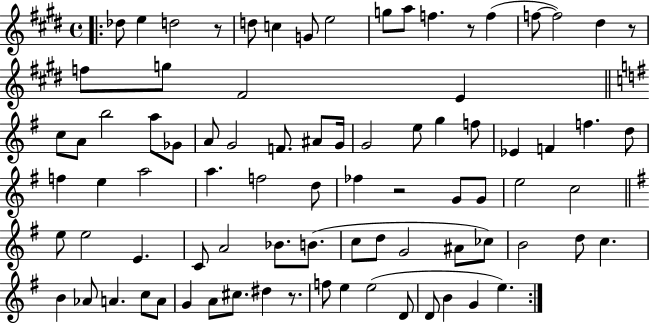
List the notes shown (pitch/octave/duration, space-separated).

Db5/e E5/q D5/h R/e D5/e C5/q G4/e E5/h G5/e A5/e F5/q. R/e F5/q F5/e F5/h D#5/q R/e F5/e G5/e F#4/h E4/q C5/e A4/e B5/h A5/e Gb4/e A4/e G4/h F4/e. A#4/e G4/s G4/h E5/e G5/q F5/e Eb4/q F4/q F5/q. D5/e F5/q E5/q A5/h A5/q. F5/h D5/e Fb5/q R/h G4/e G4/e E5/h C5/h E5/e E5/h E4/q. C4/e A4/h Bb4/e. B4/e. C5/e D5/e G4/h A#4/e Cb5/e B4/h D5/e C5/q. B4/q Ab4/e A4/q. C5/e A4/e G4/q A4/e C#5/e. D#5/q R/e. F5/e E5/q E5/h D4/e D4/e B4/q G4/q E5/q.